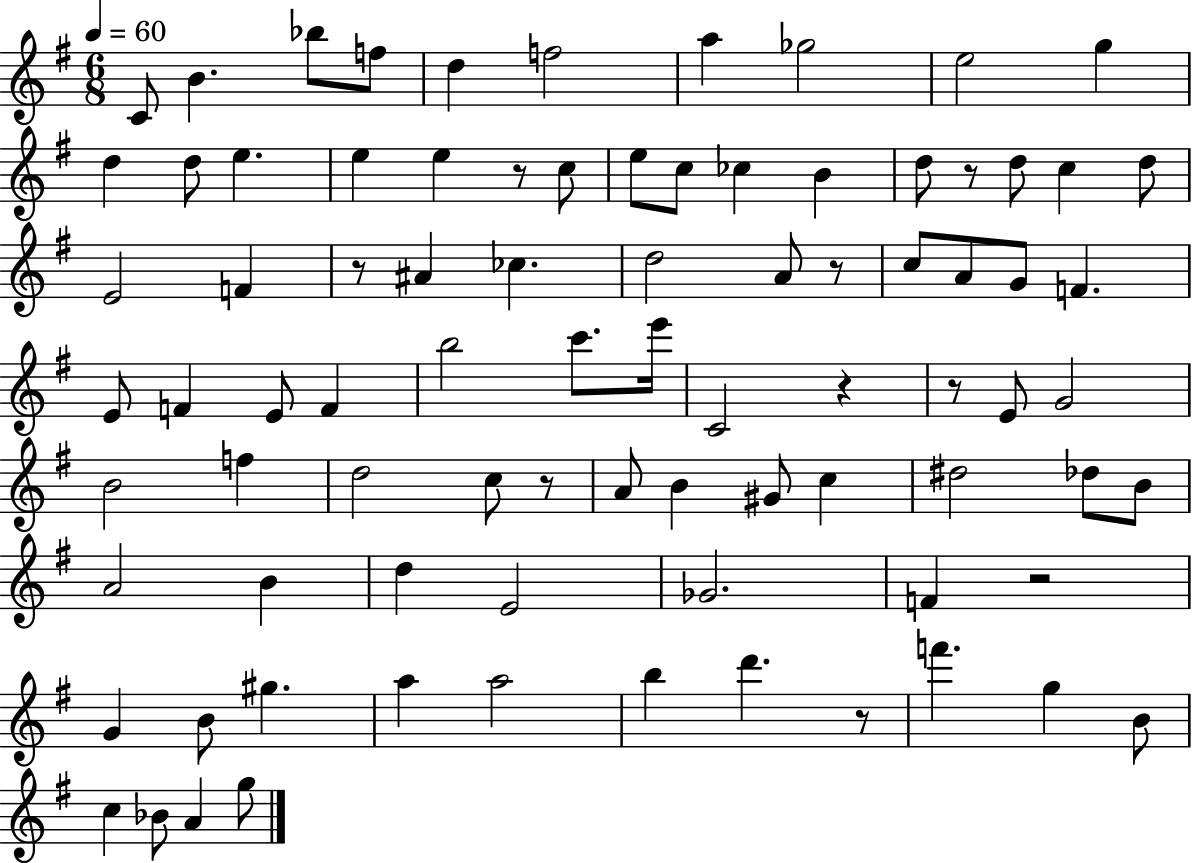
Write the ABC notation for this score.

X:1
T:
M:6/8
L:1/8
Q:1/4=60
K:G
C B3 _b =f | d2 =f4 | a2 _g4 | e4 g2 |
d2 d e3 | e2 e2 z c | e c _c2 B2 | d z d c2 d |
E4 =F2 | z ^A2 _c3 | d4 A z | c A G =F3 |
E =F2 E =F2 | b4 c'3/2 e'/2 | C4 z2 | z E G4 |
B4 =f2 | d4 c z | A B2 ^G c2 | ^d4 _d B |
A4 B2 | d2 E4 | _G6 | =F2 z4 |
G2 B ^g3 | a2 a4 | b2 d'3 z | =f'3 g2 B |
c2 _B A2 g |]